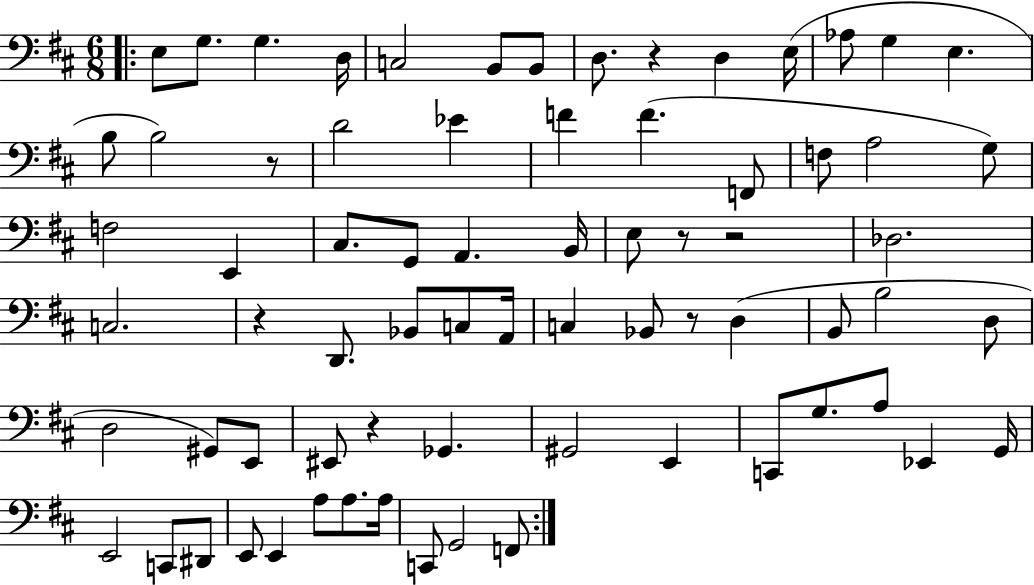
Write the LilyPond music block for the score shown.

{
  \clef bass
  \numericTimeSignature
  \time 6/8
  \key d \major
  \repeat volta 2 { \bar ".|:" e8 g8. g4. d16 | c2 b,8 b,8 | d8. r4 d4 e16( | aes8 g4 e4. | \break b8 b2) r8 | d'2 ees'4 | f'4 f'4.( f,8 | f8 a2 g8) | \break f2 e,4 | cis8. g,8 a,4. b,16 | e8 r8 r2 | des2. | \break c2. | r4 d,8. bes,8 c8 a,16 | c4 bes,8 r8 d4( | b,8 b2 d8 | \break d2 gis,8) e,8 | eis,8 r4 ges,4. | gis,2 e,4 | c,8 g8. a8 ees,4 g,16 | \break e,2 c,8 dis,8 | e,8 e,4 a8 a8. a16 | c,8 g,2 f,8 | }
}